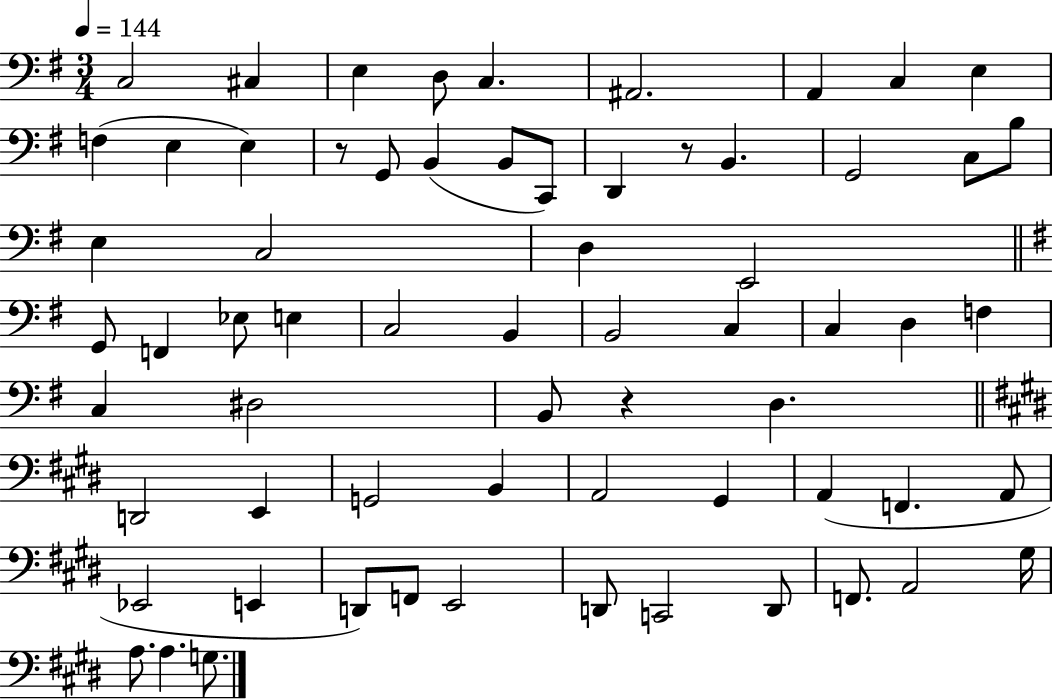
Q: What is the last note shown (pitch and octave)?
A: G3